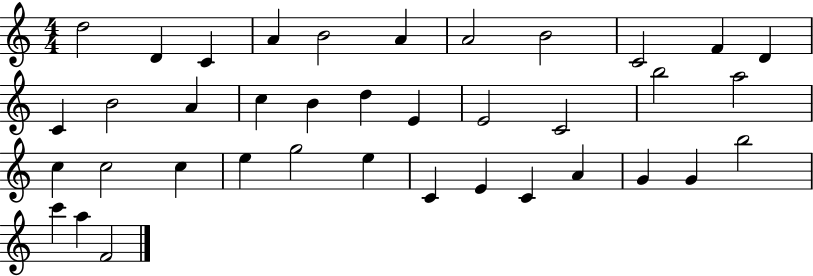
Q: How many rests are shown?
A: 0